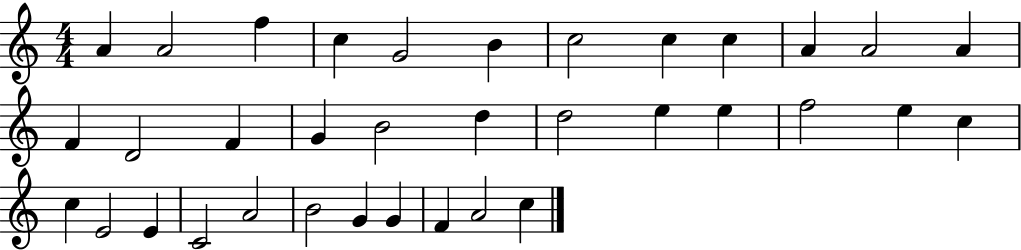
{
  \clef treble
  \numericTimeSignature
  \time 4/4
  \key c \major
  a'4 a'2 f''4 | c''4 g'2 b'4 | c''2 c''4 c''4 | a'4 a'2 a'4 | \break f'4 d'2 f'4 | g'4 b'2 d''4 | d''2 e''4 e''4 | f''2 e''4 c''4 | \break c''4 e'2 e'4 | c'2 a'2 | b'2 g'4 g'4 | f'4 a'2 c''4 | \break \bar "|."
}